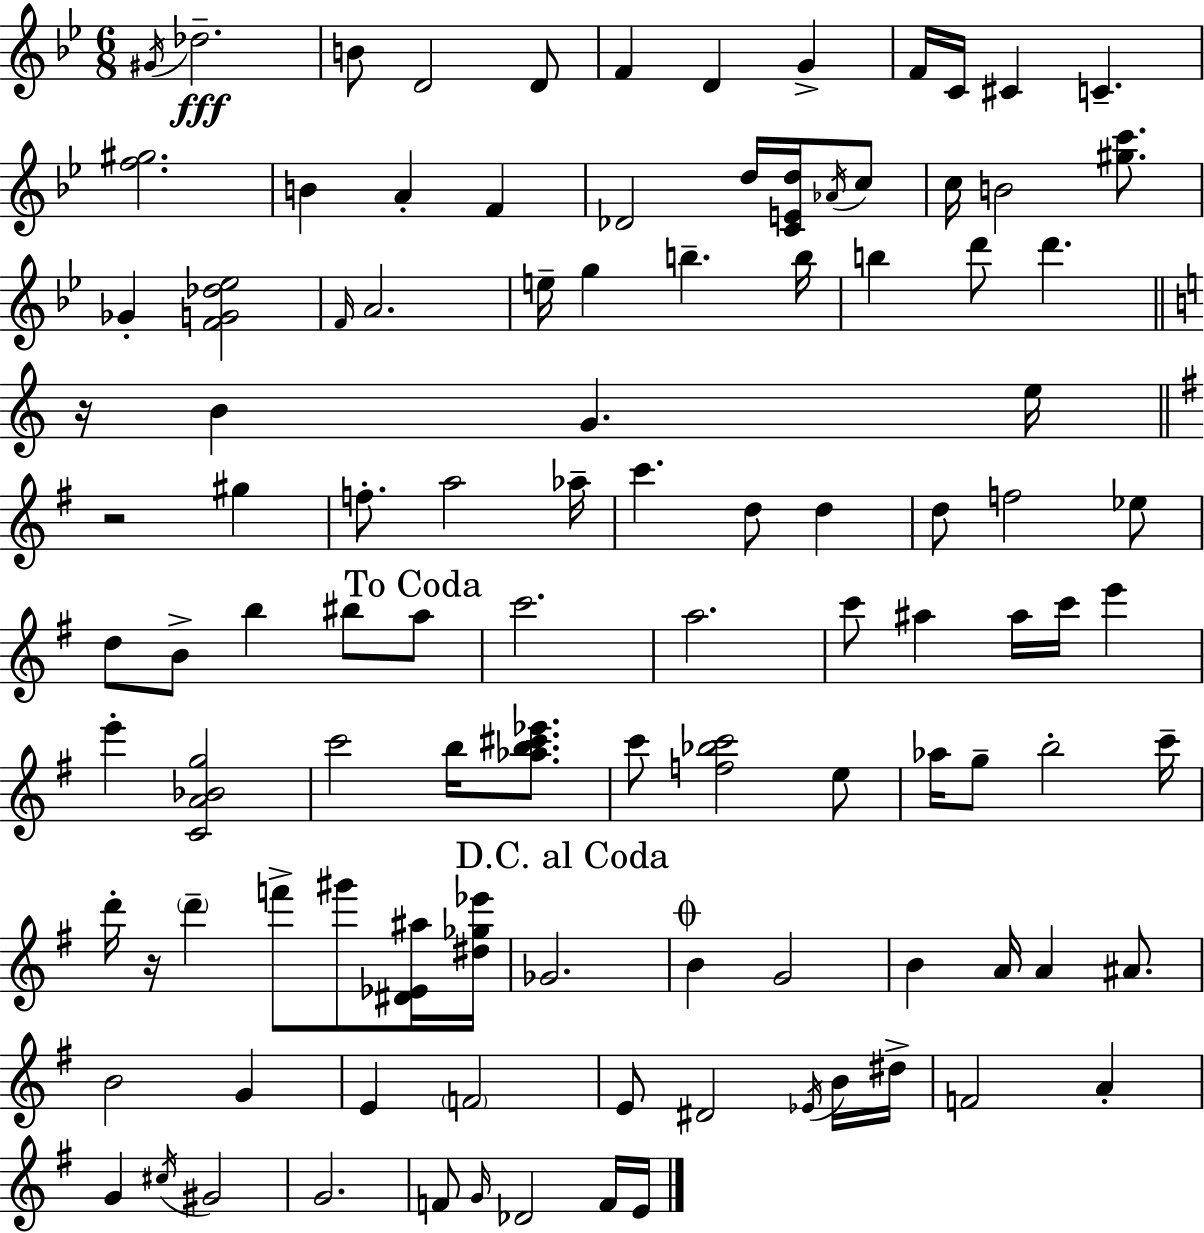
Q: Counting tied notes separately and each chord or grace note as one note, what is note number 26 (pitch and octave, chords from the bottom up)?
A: [F4,G4,Db5,Eb5]